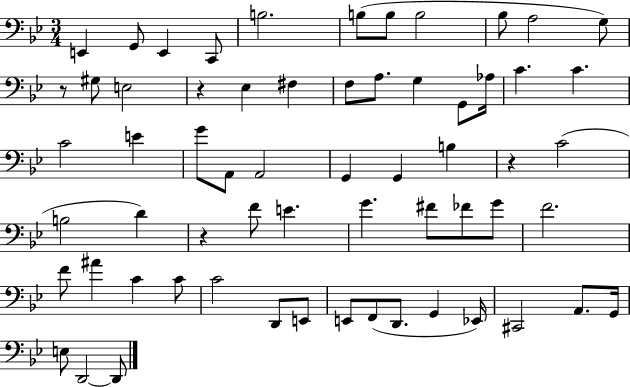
E2/q G2/e E2/q C2/e B3/h. B3/e B3/e B3/h Bb3/e A3/h G3/e R/e G#3/e E3/h R/q Eb3/q F#3/q F3/e A3/e. G3/q G2/e Ab3/s C4/q. C4/q. C4/h E4/q G4/e A2/e A2/h G2/q G2/q B3/q R/q C4/h B3/h D4/q R/q F4/e E4/q. G4/q. F#4/e Fb4/e G4/e F4/h. F4/e A#4/q C4/q C4/e C4/h D2/e E2/e E2/e F2/e D2/e. G2/q Eb2/s C#2/h A2/e. G2/s E3/e D2/h D2/e